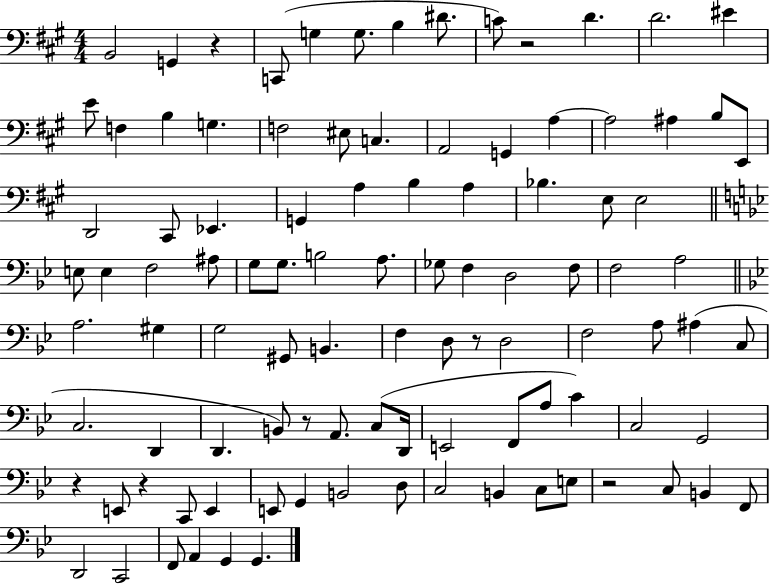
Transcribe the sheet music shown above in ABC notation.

X:1
T:
M:4/4
L:1/8
K:A clef=bass
B,,4 =G,,2 z2 | (=C,, =G,2 =G,3/2 B,2 ^D3/2 | =C) z4 D3 | D6 ^E2 |
E =F,2 B,2 =G,3 | =F,4 ^E, =C,3 | A,,4 =G,,2 A,2- | A,4 ^A,2 B, E,, |
D,,4 C,, _E,,3 | =G,,2 A,2 B,2 A,2 | _B,3 E, E,4 ||
K:Bb clef=bass
=E, =E,2 F,4 ^A, | G, G,3/2 =B,4 A,3/2 | _G, F,2 D,4 F, | F,4 A,4 ||
K:Bb clef=bass
A,6 ^G,2 | G,4 ^G,, =B,,3 | F,2 D, z D,4 | F,4 A, (^A,2 C, |
C,6 D,,2 | D,,3 =B,,) z A,,3/2 (C, D,,/2 | =E,,4 F,, A, C2) | C,4 G,,4 |
z2 =E,, z2 C,, =E,,2 | =E,, G,,2 =B,,4 D, | C,4 =B,,2 C, =E, | z4 C, =B,,2 F,, |
D,,4 C,,4 | F,, A,,2 G,,2 G,,3 |]